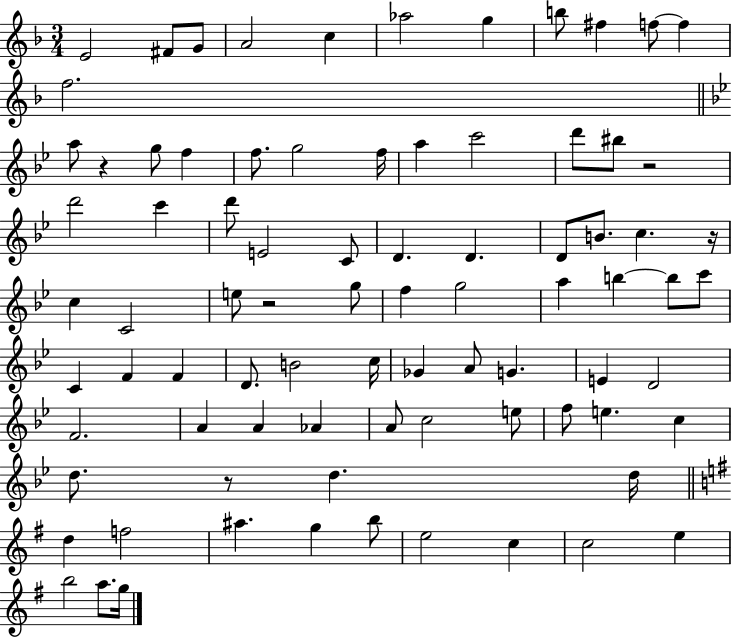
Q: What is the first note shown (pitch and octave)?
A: E4